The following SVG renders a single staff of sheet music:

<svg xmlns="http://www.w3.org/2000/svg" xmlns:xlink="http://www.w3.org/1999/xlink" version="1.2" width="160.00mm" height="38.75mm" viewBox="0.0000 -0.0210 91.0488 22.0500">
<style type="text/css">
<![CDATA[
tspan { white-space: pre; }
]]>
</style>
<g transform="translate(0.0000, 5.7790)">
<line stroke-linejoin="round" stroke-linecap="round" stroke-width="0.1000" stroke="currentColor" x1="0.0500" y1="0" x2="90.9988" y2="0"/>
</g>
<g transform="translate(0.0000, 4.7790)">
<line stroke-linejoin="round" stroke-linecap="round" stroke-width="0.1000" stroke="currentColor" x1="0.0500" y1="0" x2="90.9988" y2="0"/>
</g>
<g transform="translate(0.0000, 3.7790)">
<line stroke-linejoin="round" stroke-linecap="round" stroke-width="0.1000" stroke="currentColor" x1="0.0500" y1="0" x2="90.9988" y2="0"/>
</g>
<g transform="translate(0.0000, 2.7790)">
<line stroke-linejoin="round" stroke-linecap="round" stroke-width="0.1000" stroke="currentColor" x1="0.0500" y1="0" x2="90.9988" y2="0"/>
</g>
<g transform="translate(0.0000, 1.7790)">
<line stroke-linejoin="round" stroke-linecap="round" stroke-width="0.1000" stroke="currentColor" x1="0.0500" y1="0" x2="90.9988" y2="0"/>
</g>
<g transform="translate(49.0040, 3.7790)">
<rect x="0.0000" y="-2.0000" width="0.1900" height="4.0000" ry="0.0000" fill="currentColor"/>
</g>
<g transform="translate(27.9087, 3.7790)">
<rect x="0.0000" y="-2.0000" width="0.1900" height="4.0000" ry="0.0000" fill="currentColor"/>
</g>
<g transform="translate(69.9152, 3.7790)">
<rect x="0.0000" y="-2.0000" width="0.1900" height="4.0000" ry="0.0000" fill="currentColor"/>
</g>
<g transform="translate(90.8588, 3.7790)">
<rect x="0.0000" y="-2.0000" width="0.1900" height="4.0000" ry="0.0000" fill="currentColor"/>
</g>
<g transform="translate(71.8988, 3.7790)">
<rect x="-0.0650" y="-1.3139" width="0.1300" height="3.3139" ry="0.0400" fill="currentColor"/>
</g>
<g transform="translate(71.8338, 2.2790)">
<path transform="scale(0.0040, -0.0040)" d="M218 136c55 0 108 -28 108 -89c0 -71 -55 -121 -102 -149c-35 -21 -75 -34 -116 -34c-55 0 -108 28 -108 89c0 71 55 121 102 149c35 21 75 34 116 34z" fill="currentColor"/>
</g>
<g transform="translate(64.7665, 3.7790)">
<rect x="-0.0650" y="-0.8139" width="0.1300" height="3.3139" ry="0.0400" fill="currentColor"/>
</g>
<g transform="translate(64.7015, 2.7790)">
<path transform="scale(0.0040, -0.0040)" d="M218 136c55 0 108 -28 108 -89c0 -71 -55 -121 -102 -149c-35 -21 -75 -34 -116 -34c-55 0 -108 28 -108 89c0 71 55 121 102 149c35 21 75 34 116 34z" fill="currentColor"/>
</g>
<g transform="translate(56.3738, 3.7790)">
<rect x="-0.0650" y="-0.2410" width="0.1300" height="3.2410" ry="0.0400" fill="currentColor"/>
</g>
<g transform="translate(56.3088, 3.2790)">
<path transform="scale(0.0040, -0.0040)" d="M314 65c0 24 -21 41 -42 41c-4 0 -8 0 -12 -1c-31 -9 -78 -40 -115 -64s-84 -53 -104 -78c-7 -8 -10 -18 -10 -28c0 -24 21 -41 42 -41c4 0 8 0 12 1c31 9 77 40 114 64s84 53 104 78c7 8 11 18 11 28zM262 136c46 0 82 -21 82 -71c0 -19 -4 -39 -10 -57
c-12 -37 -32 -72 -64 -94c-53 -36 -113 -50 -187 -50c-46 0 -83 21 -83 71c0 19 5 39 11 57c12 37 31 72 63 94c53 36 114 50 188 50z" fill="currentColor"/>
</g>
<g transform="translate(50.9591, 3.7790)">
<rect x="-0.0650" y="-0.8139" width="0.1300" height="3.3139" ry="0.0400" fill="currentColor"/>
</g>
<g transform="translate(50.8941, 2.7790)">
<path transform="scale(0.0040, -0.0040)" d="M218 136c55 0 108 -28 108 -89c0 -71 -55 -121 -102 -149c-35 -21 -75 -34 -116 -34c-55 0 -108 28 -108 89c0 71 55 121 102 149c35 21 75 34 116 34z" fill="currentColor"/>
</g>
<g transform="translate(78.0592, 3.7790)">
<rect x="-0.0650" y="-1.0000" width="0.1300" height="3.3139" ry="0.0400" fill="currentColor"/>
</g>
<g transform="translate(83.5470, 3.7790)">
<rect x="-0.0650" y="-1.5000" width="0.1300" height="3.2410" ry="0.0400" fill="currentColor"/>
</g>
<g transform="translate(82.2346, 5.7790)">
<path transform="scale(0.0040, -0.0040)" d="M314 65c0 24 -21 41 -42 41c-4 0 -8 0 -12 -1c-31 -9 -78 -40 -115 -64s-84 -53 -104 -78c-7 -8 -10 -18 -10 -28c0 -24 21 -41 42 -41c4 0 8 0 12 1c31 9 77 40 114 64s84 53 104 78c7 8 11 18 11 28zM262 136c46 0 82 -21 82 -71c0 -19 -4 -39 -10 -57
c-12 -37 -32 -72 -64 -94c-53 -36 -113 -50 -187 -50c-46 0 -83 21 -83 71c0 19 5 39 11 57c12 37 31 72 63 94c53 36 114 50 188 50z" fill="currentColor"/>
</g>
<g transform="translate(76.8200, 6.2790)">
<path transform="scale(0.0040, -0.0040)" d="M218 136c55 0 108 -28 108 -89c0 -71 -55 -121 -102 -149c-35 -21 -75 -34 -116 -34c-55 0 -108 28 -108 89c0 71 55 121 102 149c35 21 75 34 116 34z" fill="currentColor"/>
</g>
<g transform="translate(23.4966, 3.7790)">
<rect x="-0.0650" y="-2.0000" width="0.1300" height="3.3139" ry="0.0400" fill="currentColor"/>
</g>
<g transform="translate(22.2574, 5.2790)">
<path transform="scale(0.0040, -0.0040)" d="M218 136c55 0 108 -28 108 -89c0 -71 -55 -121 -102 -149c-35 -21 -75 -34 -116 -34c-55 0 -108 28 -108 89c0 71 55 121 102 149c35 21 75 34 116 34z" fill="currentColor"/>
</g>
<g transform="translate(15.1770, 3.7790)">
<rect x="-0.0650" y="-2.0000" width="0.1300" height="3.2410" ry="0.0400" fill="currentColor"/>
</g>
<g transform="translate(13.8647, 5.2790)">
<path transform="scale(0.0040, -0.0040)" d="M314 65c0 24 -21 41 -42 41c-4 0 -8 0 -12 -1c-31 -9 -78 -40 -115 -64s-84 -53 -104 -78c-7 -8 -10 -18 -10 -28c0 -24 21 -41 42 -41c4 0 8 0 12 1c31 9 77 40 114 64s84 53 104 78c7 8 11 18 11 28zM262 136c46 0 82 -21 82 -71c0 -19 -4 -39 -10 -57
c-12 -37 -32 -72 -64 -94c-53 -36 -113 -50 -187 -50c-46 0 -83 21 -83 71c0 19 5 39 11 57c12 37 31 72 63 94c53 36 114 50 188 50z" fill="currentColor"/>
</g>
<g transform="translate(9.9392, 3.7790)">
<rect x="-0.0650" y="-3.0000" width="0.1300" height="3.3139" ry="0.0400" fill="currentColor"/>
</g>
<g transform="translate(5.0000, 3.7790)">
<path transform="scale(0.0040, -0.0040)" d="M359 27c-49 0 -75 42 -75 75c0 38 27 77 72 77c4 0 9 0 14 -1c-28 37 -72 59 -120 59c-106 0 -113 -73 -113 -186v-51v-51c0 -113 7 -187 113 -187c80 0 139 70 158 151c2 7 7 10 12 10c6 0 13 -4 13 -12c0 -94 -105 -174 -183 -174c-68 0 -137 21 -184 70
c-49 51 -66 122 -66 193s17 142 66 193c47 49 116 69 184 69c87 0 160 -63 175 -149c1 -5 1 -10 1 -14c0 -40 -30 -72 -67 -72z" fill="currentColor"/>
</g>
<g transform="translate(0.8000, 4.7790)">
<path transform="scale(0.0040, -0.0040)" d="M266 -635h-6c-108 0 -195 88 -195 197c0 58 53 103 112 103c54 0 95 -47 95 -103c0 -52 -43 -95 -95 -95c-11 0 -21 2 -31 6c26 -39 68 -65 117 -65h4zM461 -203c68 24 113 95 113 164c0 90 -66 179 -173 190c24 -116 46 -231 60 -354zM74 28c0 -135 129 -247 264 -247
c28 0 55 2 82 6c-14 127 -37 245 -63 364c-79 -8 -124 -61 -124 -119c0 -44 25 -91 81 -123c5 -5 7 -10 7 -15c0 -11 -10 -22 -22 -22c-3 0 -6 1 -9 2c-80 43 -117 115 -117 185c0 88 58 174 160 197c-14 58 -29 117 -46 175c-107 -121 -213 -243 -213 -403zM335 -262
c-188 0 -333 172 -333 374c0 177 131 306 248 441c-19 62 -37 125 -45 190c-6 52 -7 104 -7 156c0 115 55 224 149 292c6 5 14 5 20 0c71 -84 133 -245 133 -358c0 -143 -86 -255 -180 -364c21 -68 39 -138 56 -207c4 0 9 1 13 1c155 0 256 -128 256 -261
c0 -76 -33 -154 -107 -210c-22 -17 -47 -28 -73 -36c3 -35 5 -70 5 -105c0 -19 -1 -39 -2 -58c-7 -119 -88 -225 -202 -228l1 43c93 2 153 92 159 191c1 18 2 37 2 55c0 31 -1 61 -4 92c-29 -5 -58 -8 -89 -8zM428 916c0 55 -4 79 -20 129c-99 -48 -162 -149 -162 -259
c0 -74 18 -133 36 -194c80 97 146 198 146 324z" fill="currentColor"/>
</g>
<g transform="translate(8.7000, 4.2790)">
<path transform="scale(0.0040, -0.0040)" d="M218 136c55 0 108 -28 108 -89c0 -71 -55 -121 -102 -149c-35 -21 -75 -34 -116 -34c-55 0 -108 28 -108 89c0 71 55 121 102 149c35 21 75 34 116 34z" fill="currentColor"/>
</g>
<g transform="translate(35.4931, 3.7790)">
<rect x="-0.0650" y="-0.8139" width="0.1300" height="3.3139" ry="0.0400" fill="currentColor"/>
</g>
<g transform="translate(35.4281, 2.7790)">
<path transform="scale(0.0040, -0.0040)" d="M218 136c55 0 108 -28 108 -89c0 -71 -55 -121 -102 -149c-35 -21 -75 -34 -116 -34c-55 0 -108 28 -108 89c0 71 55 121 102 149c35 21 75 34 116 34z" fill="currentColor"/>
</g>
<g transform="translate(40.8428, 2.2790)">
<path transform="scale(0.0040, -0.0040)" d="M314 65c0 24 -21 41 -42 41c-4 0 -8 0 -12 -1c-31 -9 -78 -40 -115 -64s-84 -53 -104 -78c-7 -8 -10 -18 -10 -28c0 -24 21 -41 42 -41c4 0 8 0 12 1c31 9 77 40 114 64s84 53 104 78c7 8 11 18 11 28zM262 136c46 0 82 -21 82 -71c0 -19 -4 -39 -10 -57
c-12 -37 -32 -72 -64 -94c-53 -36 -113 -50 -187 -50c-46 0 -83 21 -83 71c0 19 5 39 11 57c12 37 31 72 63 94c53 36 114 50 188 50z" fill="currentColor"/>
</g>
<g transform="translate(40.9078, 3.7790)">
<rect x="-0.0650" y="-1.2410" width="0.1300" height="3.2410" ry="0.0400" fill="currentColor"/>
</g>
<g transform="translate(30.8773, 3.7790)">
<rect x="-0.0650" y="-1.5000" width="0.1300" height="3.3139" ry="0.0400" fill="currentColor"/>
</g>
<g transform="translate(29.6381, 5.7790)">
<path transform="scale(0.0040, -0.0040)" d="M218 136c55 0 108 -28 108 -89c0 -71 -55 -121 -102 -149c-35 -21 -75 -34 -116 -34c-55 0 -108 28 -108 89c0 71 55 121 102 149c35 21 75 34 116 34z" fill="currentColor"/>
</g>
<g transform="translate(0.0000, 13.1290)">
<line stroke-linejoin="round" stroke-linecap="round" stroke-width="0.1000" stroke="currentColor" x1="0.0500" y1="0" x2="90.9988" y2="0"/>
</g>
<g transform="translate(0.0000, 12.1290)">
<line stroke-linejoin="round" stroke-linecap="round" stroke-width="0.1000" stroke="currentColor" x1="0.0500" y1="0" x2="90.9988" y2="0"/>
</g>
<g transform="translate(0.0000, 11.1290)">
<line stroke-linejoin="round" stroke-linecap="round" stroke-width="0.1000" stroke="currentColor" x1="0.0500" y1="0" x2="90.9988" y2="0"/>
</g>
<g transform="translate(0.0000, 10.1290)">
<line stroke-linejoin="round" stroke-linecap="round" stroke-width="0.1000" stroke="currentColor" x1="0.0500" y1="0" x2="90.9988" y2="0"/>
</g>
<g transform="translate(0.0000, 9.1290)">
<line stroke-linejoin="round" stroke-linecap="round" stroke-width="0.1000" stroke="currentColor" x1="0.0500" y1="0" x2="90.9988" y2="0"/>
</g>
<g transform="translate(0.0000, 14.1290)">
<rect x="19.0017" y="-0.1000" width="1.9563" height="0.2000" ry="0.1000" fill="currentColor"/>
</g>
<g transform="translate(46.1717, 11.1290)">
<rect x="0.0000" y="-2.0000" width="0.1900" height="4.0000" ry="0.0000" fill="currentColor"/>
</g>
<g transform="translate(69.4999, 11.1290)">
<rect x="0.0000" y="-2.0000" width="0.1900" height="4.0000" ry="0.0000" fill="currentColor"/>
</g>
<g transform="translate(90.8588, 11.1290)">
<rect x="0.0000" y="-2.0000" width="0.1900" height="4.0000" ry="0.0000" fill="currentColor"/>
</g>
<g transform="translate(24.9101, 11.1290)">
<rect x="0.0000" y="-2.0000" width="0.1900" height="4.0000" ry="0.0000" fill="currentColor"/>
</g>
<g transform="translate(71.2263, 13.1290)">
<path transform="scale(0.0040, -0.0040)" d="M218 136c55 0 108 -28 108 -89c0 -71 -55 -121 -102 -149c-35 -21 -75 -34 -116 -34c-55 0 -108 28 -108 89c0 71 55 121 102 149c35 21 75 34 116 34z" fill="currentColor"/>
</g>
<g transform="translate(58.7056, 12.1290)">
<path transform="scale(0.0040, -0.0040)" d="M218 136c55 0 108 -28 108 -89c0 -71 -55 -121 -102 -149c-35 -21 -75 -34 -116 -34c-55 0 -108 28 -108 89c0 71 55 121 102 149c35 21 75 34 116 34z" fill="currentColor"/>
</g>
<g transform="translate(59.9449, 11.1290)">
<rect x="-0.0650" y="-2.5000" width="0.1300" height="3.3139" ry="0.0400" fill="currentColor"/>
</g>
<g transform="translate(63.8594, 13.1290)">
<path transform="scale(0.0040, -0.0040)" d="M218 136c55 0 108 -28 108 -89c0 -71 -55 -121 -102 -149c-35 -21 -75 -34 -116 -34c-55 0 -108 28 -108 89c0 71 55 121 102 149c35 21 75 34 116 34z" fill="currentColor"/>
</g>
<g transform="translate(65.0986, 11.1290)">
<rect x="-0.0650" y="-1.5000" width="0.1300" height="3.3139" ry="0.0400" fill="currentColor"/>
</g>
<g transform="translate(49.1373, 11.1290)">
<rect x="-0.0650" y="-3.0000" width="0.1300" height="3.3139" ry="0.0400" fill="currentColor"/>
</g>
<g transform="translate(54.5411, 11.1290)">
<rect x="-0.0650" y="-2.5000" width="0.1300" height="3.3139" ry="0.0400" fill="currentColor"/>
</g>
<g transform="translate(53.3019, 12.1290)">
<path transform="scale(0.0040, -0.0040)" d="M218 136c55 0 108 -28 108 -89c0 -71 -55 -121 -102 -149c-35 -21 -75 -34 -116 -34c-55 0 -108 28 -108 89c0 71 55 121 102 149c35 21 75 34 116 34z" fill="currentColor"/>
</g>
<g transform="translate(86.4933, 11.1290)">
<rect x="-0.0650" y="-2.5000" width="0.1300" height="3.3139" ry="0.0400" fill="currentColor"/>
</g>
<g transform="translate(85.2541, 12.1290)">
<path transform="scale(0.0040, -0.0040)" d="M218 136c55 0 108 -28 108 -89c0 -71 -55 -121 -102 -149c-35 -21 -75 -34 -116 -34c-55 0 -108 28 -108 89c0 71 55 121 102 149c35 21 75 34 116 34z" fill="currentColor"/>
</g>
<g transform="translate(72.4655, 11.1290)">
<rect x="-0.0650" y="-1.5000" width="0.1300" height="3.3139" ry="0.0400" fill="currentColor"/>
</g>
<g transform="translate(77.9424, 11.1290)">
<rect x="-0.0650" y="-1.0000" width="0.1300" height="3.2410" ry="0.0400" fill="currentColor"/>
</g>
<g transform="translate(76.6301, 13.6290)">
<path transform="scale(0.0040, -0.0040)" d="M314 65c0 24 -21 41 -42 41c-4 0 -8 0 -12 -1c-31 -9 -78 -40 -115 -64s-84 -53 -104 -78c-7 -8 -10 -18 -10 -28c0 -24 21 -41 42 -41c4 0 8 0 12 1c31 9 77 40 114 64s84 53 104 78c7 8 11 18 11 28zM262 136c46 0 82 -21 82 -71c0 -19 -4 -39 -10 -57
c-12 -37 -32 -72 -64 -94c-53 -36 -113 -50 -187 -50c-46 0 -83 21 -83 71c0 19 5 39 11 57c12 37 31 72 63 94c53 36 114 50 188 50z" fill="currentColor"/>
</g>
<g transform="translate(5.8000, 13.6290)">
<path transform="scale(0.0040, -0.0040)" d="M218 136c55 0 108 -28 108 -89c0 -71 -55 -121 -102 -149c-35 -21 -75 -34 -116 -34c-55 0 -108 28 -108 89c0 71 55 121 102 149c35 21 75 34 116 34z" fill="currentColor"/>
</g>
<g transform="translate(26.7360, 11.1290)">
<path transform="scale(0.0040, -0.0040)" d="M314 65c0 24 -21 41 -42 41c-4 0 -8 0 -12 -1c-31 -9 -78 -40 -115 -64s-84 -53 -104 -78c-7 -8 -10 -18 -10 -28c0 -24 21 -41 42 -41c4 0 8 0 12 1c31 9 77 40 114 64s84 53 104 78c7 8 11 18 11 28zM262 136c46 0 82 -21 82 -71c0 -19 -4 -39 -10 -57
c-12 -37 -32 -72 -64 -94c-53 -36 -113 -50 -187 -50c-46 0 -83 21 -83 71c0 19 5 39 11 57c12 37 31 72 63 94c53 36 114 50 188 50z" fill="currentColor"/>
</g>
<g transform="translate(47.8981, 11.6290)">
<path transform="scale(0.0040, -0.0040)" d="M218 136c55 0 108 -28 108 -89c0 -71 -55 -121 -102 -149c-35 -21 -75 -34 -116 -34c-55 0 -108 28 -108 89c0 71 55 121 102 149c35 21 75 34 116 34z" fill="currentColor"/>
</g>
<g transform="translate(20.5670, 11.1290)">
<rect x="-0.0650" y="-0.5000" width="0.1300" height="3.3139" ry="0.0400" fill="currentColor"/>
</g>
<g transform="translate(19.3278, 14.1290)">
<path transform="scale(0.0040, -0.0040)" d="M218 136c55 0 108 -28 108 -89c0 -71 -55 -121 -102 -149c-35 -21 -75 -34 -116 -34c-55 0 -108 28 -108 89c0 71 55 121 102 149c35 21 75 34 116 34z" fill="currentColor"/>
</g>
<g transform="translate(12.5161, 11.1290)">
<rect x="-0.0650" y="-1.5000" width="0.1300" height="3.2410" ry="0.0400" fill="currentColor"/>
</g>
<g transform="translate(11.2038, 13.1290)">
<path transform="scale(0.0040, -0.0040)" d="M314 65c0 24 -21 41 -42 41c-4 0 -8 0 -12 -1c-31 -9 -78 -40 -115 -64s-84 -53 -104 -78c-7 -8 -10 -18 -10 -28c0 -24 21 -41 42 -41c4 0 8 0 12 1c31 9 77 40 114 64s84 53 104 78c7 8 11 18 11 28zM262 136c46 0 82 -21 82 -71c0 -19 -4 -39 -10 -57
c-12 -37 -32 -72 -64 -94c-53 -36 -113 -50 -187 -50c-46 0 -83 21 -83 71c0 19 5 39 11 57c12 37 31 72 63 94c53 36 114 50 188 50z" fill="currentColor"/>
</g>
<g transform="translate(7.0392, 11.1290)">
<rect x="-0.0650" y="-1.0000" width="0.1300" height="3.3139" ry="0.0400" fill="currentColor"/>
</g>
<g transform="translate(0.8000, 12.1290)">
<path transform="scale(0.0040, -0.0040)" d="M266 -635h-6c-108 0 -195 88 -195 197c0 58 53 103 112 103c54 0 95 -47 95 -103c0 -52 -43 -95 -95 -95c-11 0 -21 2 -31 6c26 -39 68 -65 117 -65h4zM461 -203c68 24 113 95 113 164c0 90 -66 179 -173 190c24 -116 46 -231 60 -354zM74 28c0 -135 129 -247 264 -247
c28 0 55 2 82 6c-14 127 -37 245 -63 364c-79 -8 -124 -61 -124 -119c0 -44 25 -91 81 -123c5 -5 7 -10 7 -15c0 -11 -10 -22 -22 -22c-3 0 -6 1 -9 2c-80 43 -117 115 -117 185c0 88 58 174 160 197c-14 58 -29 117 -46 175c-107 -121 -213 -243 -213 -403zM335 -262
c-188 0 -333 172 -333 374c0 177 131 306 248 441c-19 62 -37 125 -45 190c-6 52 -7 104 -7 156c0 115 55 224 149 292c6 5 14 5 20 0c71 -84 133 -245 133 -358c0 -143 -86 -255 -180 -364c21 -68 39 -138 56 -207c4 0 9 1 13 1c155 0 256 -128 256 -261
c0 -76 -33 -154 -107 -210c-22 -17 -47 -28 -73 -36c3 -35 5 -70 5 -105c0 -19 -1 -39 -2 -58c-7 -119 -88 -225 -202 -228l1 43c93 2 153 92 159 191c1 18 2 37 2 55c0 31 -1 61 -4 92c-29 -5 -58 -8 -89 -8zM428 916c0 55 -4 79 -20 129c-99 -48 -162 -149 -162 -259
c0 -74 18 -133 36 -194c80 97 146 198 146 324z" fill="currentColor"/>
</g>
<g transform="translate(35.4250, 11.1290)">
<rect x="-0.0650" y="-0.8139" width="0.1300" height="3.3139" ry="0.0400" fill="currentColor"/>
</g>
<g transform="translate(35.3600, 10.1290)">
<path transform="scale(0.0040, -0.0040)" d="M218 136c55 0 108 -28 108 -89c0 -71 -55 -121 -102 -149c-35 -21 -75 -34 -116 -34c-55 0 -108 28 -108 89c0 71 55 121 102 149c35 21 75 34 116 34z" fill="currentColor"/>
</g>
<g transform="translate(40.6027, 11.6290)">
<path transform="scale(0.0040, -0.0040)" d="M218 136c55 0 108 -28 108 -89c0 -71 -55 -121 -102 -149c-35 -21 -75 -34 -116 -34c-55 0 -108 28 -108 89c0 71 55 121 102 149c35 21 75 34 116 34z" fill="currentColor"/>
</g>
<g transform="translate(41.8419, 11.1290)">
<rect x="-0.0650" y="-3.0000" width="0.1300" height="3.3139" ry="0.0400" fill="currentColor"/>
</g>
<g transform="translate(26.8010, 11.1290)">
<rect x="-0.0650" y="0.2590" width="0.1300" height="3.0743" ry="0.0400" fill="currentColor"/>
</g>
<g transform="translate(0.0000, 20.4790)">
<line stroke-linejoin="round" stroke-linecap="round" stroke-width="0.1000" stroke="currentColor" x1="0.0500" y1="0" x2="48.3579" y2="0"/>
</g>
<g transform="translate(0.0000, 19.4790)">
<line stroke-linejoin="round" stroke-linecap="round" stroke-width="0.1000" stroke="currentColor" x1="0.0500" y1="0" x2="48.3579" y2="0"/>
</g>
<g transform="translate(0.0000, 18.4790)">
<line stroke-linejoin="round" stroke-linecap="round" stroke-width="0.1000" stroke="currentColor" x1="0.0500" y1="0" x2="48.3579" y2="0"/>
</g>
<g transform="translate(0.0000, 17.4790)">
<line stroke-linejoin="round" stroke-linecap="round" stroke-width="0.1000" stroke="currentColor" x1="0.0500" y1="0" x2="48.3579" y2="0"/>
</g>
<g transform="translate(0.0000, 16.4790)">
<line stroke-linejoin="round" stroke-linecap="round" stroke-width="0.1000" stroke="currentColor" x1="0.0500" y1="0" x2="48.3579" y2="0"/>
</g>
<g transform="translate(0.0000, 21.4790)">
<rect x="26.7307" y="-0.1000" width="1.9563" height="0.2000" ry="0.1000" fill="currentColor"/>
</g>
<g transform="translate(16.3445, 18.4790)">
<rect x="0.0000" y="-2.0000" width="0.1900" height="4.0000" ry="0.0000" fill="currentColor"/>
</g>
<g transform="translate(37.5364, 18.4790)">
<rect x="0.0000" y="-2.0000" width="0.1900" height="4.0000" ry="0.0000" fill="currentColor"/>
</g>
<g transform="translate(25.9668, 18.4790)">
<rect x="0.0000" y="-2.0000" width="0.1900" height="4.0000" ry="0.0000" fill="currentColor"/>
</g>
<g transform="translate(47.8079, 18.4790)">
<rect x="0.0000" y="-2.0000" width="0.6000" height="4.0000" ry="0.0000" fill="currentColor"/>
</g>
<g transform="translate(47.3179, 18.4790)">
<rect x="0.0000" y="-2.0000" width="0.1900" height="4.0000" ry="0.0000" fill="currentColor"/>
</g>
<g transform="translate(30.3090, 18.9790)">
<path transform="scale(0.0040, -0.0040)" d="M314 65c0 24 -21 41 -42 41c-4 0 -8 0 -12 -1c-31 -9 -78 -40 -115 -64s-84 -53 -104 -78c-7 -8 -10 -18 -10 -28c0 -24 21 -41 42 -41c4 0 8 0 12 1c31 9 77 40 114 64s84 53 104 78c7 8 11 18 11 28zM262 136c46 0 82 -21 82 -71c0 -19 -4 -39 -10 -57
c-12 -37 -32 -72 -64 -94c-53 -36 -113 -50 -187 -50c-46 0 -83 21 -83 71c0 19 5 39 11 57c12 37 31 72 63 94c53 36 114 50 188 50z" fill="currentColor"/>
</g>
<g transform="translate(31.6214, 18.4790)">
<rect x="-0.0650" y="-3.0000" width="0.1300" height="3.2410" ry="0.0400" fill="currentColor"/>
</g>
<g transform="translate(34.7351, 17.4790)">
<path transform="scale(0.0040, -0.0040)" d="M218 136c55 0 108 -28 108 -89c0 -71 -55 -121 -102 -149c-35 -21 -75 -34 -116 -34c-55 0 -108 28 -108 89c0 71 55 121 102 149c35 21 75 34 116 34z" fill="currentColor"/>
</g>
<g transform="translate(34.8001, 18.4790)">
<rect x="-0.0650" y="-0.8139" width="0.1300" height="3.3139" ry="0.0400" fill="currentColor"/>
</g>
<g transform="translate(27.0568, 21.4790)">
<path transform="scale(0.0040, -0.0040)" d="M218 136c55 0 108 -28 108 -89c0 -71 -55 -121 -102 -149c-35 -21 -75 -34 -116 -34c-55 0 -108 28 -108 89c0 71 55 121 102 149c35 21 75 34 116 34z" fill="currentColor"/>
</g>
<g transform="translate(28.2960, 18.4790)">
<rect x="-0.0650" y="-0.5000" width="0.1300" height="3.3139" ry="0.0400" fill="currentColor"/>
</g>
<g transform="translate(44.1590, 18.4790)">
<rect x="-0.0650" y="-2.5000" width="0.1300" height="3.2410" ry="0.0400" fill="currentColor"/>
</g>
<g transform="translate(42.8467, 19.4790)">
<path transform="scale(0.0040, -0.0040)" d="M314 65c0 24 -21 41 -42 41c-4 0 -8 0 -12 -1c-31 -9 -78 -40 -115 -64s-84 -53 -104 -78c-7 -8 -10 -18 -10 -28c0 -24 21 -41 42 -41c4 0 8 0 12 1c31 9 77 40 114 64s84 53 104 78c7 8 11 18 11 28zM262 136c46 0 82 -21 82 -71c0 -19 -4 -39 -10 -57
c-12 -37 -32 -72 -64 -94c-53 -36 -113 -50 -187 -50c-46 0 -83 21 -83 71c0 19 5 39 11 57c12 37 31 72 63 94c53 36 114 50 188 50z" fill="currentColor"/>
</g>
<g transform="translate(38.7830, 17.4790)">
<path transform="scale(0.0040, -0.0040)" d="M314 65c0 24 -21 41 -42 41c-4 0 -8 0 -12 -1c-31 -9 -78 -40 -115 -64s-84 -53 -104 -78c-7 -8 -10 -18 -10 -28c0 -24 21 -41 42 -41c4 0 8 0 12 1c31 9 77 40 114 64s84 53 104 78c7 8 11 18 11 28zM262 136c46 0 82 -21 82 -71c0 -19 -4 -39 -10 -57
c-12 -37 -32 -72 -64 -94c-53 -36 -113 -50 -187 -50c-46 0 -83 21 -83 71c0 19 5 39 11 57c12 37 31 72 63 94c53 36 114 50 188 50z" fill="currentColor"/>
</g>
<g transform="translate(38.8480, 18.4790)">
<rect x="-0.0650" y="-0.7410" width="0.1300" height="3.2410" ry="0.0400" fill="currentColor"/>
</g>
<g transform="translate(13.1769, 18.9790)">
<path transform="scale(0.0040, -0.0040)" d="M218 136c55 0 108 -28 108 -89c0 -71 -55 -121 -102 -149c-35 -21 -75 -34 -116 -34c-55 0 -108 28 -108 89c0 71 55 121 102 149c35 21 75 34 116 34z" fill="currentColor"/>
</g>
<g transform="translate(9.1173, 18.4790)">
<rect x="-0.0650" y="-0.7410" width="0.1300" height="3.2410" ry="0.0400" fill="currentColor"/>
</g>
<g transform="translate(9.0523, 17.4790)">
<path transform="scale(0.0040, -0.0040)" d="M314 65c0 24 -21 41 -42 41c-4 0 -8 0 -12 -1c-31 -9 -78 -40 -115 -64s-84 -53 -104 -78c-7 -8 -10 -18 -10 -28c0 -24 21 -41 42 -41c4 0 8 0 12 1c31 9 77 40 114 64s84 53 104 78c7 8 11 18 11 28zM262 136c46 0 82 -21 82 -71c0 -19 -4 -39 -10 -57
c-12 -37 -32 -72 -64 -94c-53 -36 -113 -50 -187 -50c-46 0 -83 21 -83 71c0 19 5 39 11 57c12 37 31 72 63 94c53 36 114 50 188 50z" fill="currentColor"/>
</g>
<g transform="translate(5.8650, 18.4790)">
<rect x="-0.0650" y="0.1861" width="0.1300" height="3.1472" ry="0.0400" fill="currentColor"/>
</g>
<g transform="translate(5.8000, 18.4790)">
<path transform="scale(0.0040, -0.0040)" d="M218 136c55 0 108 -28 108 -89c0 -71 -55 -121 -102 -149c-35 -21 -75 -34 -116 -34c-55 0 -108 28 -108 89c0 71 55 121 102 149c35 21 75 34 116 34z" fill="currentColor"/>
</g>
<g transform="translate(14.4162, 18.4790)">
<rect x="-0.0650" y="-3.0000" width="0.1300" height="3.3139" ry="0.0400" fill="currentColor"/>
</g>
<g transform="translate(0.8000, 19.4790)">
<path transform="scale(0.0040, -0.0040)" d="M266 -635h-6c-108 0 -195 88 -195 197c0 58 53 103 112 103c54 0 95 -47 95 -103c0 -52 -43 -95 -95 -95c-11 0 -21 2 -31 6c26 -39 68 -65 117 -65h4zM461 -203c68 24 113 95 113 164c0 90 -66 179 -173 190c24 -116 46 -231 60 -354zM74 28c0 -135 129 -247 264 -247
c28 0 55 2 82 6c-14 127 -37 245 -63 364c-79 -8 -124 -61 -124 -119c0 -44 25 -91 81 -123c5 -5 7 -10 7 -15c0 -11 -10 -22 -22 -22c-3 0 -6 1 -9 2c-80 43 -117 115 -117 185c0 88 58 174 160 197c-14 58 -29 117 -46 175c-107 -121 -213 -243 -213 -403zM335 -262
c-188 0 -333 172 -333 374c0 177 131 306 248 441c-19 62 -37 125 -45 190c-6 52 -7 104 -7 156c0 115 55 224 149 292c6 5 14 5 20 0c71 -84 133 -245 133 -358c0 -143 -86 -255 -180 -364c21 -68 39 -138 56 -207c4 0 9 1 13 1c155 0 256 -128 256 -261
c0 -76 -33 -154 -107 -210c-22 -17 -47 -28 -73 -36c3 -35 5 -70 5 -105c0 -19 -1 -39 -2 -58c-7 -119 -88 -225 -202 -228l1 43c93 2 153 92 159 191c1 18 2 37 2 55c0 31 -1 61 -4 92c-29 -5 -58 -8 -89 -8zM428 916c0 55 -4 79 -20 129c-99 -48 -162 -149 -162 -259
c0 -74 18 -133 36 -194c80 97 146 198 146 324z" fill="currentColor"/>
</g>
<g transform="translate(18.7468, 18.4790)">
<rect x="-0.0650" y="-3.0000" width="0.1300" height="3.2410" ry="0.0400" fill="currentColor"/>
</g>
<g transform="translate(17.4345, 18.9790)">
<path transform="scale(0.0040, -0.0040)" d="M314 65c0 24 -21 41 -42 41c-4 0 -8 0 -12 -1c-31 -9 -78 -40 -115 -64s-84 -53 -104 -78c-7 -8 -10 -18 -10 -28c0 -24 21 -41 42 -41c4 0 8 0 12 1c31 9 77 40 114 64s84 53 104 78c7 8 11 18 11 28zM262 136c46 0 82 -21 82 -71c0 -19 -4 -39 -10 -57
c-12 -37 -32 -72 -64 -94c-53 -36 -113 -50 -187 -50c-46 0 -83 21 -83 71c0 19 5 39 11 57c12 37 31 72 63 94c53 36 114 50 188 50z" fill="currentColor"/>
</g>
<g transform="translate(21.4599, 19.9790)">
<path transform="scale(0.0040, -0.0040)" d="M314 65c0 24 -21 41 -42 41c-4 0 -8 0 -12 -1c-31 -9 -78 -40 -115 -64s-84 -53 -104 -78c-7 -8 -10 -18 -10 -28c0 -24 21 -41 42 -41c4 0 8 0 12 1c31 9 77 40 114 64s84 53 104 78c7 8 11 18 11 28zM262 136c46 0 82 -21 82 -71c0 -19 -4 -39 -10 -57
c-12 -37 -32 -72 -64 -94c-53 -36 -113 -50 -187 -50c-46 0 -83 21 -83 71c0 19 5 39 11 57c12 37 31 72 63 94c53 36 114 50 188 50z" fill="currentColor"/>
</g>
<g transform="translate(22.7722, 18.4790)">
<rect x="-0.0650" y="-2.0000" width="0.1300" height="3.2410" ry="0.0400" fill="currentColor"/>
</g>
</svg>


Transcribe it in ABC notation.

X:1
T:
M:C
L:1/8
K:C
A2 F4 F2 | E2 d2 e4 | d2 c4 d2 | e2 D2 E4 |
D2 E4 C2 | B4 d2 A2 | A2 G2 G2 E2 | E2 D4 G2 |
B2 d4 A2 | A4 F4 | C2 A4 d2 | d4 G4 |]